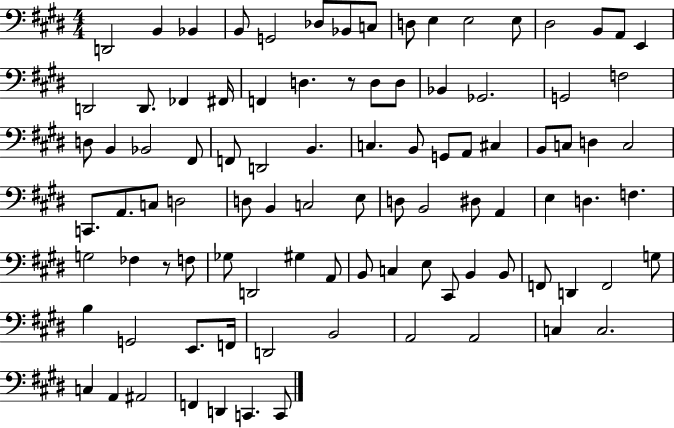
{
  \clef bass
  \numericTimeSignature
  \time 4/4
  \key e \major
  d,2 b,4 bes,4 | b,8 g,2 des8 bes,8 c8 | d8 e4 e2 e8 | dis2 b,8 a,8 e,4 | \break d,2 d,8. fes,4 fis,16 | f,4 d4. r8 d8 d8 | bes,4 ges,2. | g,2 f2 | \break d8 b,4 bes,2 fis,8 | f,8 d,2 b,4. | c4. b,8 g,8 a,8 cis4 | b,8 c8 d4 c2 | \break c,8. a,8. c8 d2 | d8 b,4 c2 e8 | d8 b,2 dis8 a,4 | e4 d4. f4. | \break g2 fes4 r8 f8 | ges8 d,2 gis4 a,8 | b,8 c4 e8 cis,8 b,4 b,8 | f,8 d,4 f,2 g8 | \break b4 g,2 e,8. f,16 | d,2 b,2 | a,2 a,2 | c4 c2. | \break c4 a,4 ais,2 | f,4 d,4 c,4. c,8 | \bar "|."
}